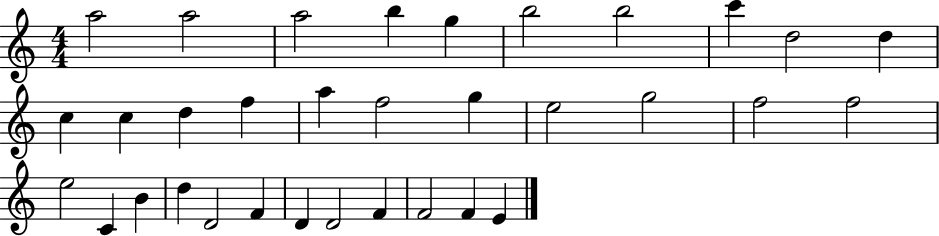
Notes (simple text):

A5/h A5/h A5/h B5/q G5/q B5/h B5/h C6/q D5/h D5/q C5/q C5/q D5/q F5/q A5/q F5/h G5/q E5/h G5/h F5/h F5/h E5/h C4/q B4/q D5/q D4/h F4/q D4/q D4/h F4/q F4/h F4/q E4/q